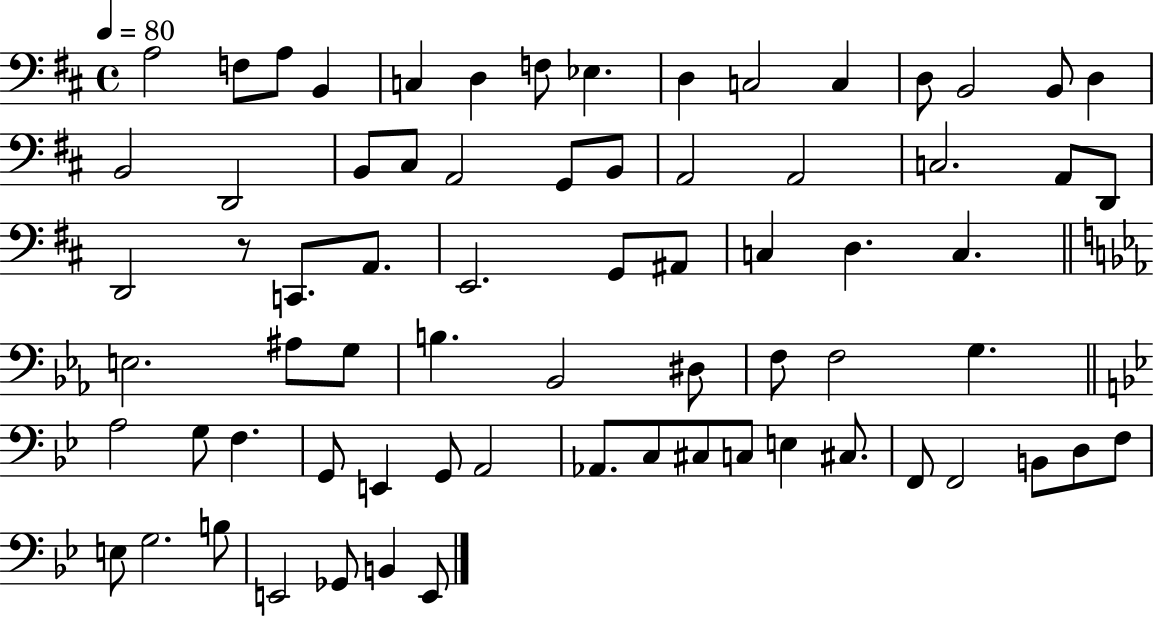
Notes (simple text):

A3/h F3/e A3/e B2/q C3/q D3/q F3/e Eb3/q. D3/q C3/h C3/q D3/e B2/h B2/e D3/q B2/h D2/h B2/e C#3/e A2/h G2/e B2/e A2/h A2/h C3/h. A2/e D2/e D2/h R/e C2/e. A2/e. E2/h. G2/e A#2/e C3/q D3/q. C3/q. E3/h. A#3/e G3/e B3/q. Bb2/h D#3/e F3/e F3/h G3/q. A3/h G3/e F3/q. G2/e E2/q G2/e A2/h Ab2/e. C3/e C#3/e C3/e E3/q C#3/e. F2/e F2/h B2/e D3/e F3/e E3/e G3/h. B3/e E2/h Gb2/e B2/q E2/e